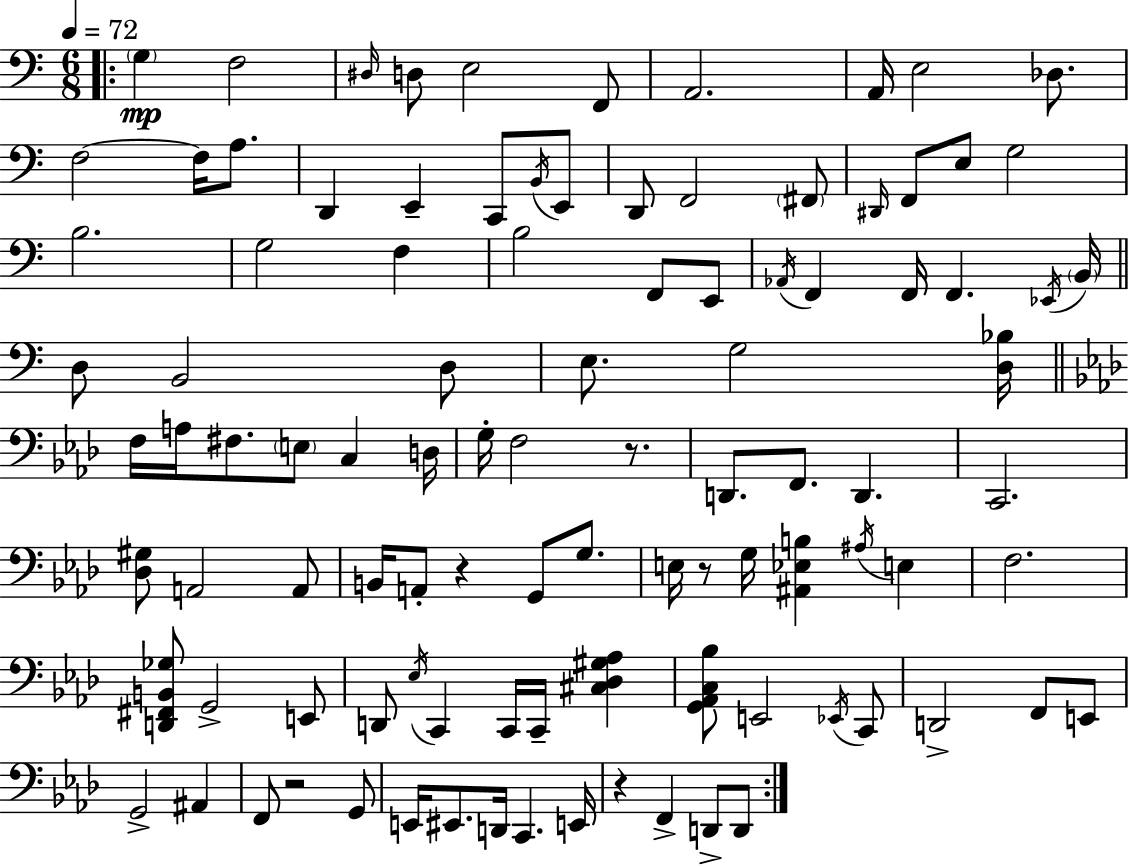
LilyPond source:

{
  \clef bass
  \numericTimeSignature
  \time 6/8
  \key c \major
  \tempo 4 = 72
  \repeat volta 2 { \bar ".|:" \parenthesize g4\mp f2 | \grace { dis16 } d8 e2 f,8 | a,2. | a,16 e2 des8. | \break f2~ f16 a8. | d,4 e,4-- c,8 \acciaccatura { b,16 } e,8 | d,8 f,2 \parenthesize fis,8 | \grace { dis,16 } f,8 e8 g2 | \break b2. | g2 f4 | b2 f,8 e,8 | \acciaccatura { aes,16 } f,4 f,16 f,4. \acciaccatura { ees,16 } \parenthesize b,16 | \break \bar "||" \break \key c \major d8 b,2 d8 | e8. g2 <d bes>16 | \bar "||" \break \key aes \major f16 a16 fis8. \parenthesize e8 c4 d16 | g16-. f2 r8. | d,8. f,8. d,4. | c,2. | \break <des gis>8 a,2 a,8 | b,16 a,8-. r4 g,8 g8. | e16 r8 g16 <ais, ees b>4 \acciaccatura { ais16 } e4 | f2. | \break <d, fis, b, ges>8 g,2-> e,8 | d,8 \acciaccatura { ees16 } c,4 c,16 c,16-- <cis des gis aes>4 | <g, aes, c bes>8 e,2 \acciaccatura { ees,16 } c,8 | d,2-> f,8 e,8 | \break g,2-> ais,4 | f,8 r2 g,8 | e,16 eis,8. d,16 c,4. e,16 | r4 f,4-> d,8-> d,8 | \break }
}